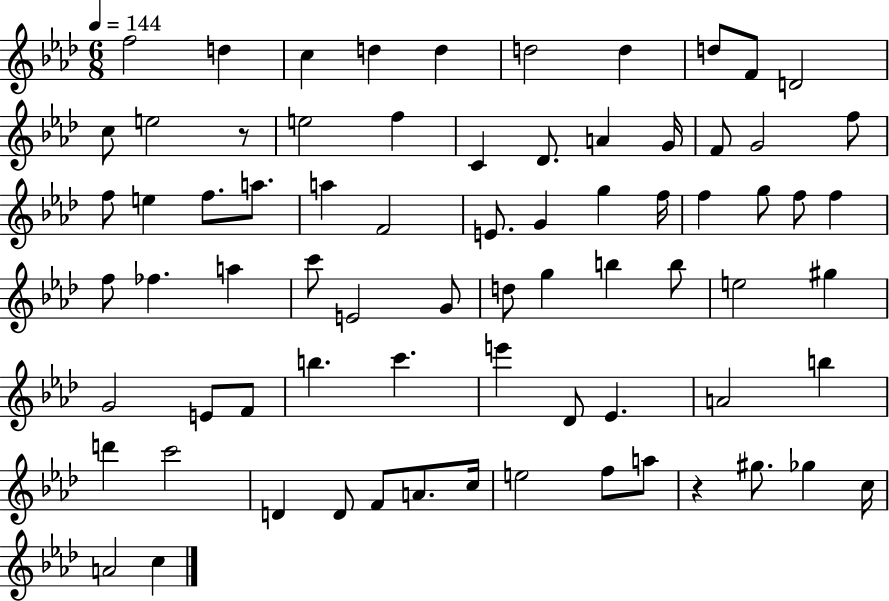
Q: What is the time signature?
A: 6/8